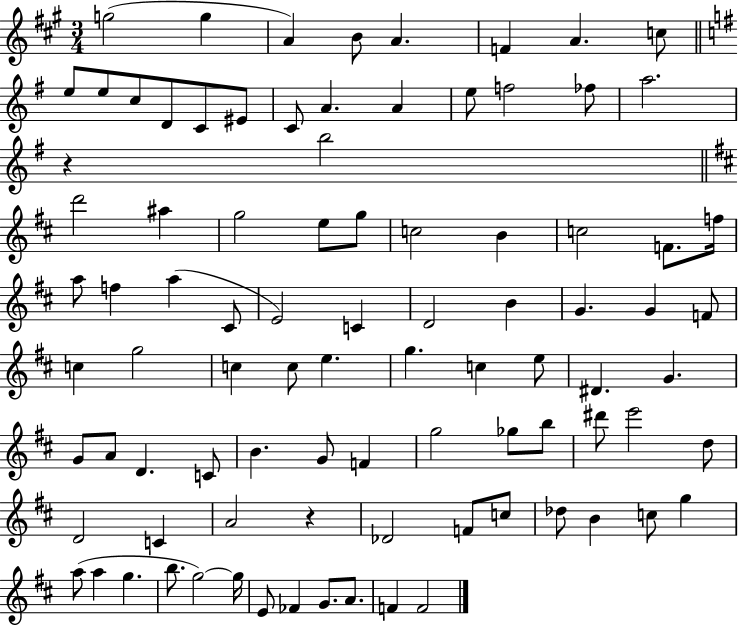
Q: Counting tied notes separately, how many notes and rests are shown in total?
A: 90